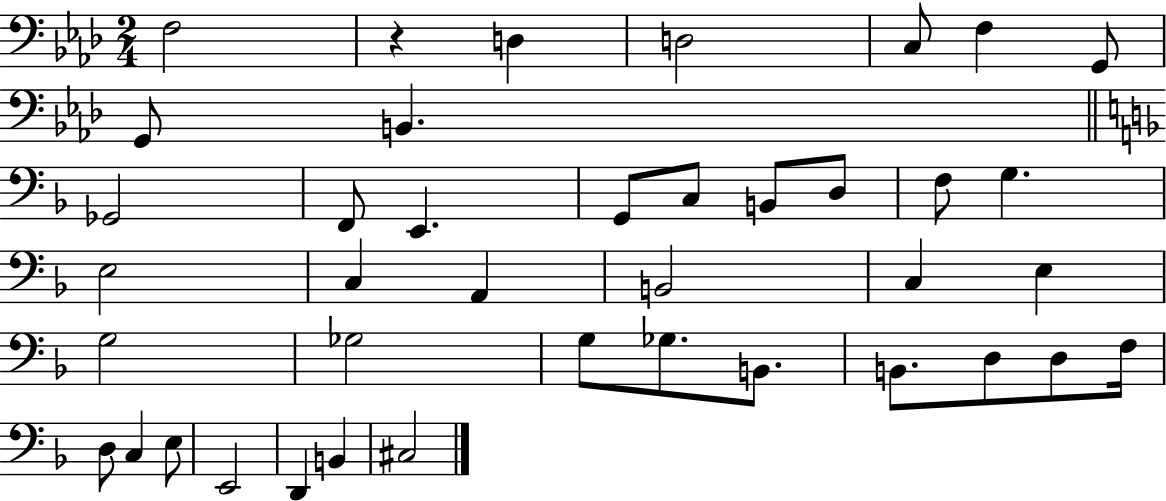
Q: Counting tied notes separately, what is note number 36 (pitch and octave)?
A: E2